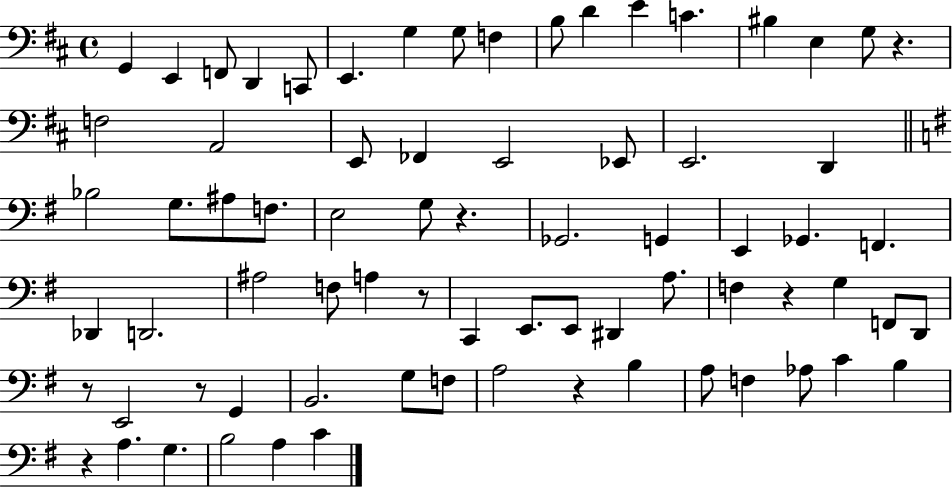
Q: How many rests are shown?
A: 8